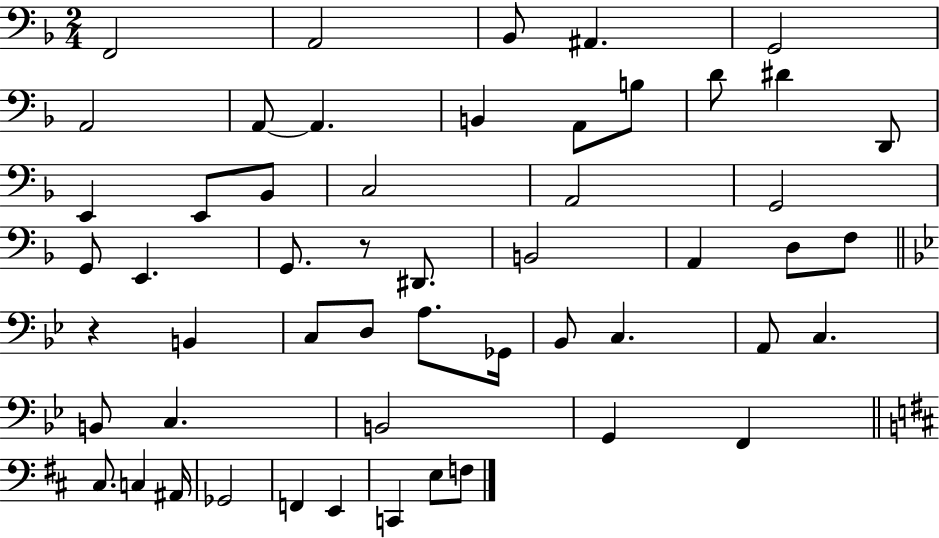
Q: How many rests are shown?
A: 2